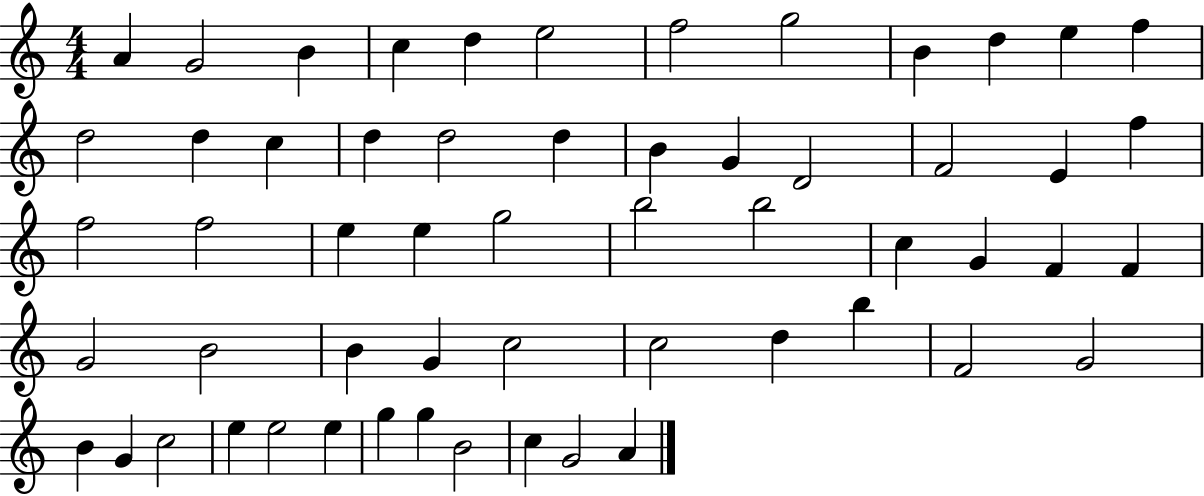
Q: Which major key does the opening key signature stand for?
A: C major